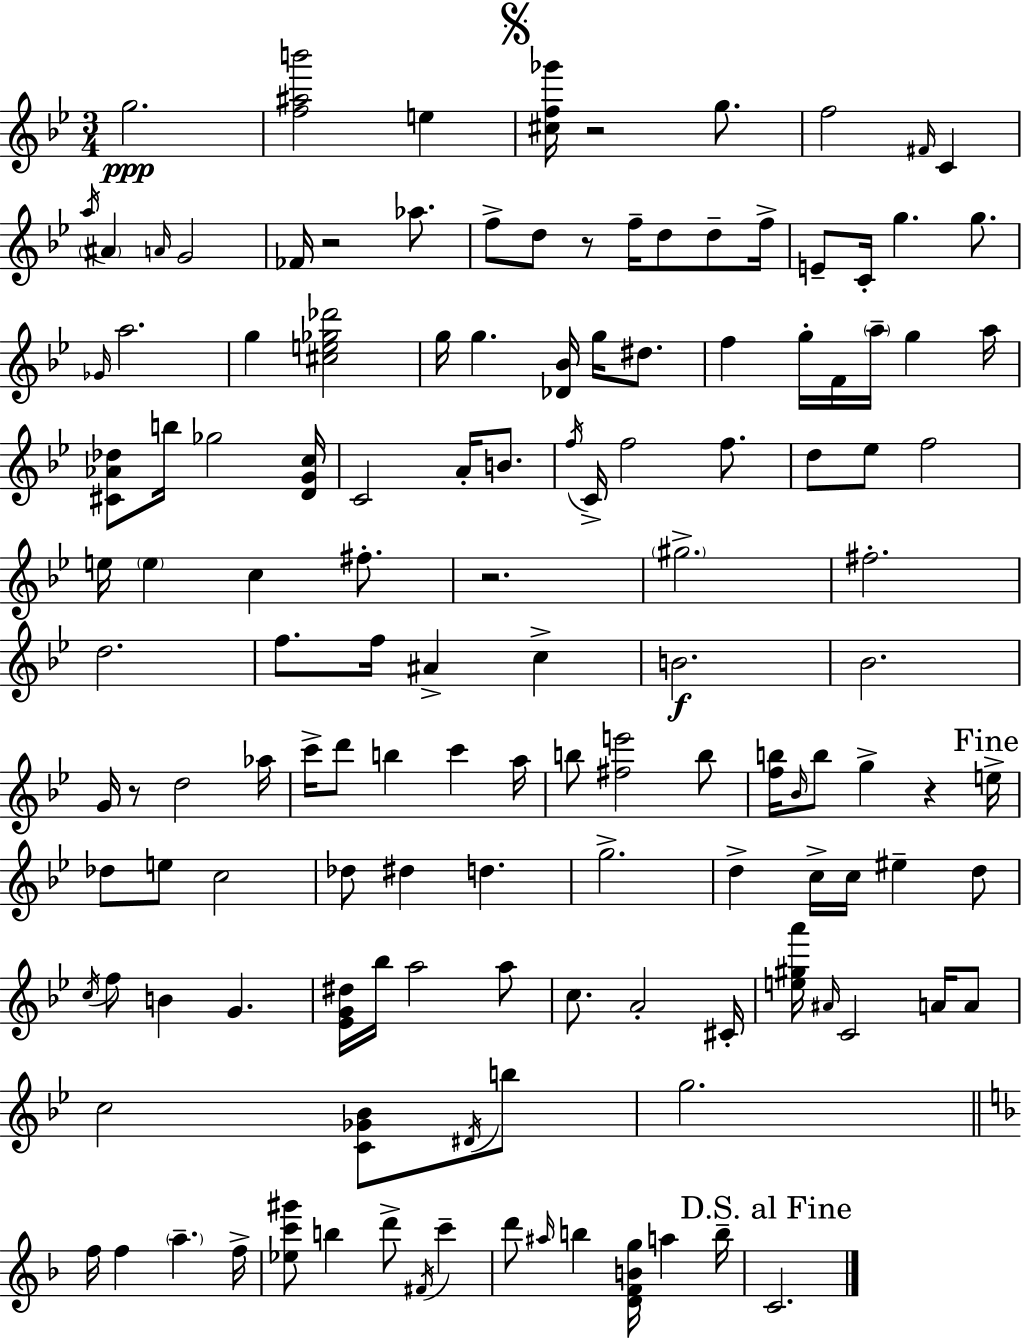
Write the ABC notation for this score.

X:1
T:
M:3/4
L:1/8
K:Bb
!ppp!g6 | [f^a=b']4 =e2 !segno!| [^cf_g']/2 z4 =g3/2 | f4 {^F/2} C2 |
{/a/2} ^A2 {=A/2} G4 | _F/2 z4 _a3/2 | !accent!f d z !tenuto!f/2 d !tenuto!d !accent!f/2 | !tenuto!=E .C/2 g3 g3/2 |
{_G/2} a6 | g2 [^c=e_g_d']4 | g/2 g3 [_DB]/2 g/2 ^d3/2 | f2 .g/2 F/2 !tenuto!a/2 g2 a/2 |
[^C_A_d] =b/2 _g4 [=D=G=c]/2 | C4 .A/2 =B3/2 | {/f/2} !accent!C/2 f4 f3/2 | d e f4 |
=e/2 =e2 c2 .^f3/2 | z6 | !accent!^g6 | .^f6 |
d6 | f3/2 f/2 !accent!^A2 !accent!c2 | !f!=B6 | B6 |
G/2 z d4 _a/2 | !accent!c'/2 d' =b2 c'2 a/2 | =b [^f=e']4 =b | [f=b]/2 {_B/2} =b !accent!g2 z2 !accent!=e/2 "^Fine"|
_d =e c4 | _d ^d2 =d3 | !accent!g6 | !accent!d2 !accent!c/2 c/2 !tenuto!^e2 d |
{/c/2} f =B2 G3 | [EG^d]/2 b/2 a4 a | c3/2 .A4 .^C/2 | [=e^ga']/2 {^A/2} C4 =A/2 =A |
c4 [C_GB] {/^D/2} =b | g6 ||
K:F
f/2 f2 !tenuto!a3 !accent!f/2 | [_ec'^g'] =b2 !accent!d' {/^F/2} !tenuto!c'2 | d' {^a/2} =b2 [DF=Bg]/2 =a2 !tenuto!=b/2 | C6 "^D.S. al Fine"|]